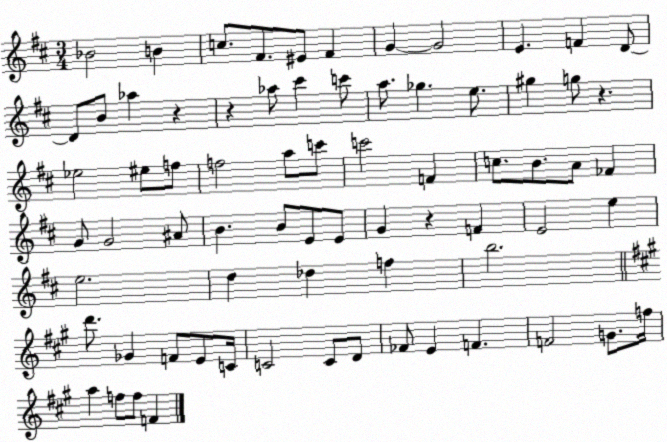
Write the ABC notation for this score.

X:1
T:
M:3/4
L:1/8
K:D
_B4 =B2 | =c3/2 F3/2 ^E F2 | G2- G4 | E3 =F2 D- |
D B _a2 z2 | z2 _a c'2 =c' | a3/2 _g3 e3/2 | ^g2 =g z3 |
_e4 ^e =f | =f4 a =c' | =c'4 =F2 | =c3/2 B3/2 A _F2 |
G G4 ^A | B3 B E E | G2 z2 =F2 | E4 e2 |
e6 | d2 _d2 =f2 | b6 ||
K:A
d'3/2 _G2 =F E =C/2 | =C4 =C D | _F E2 =F3 | =F4 =G3/2 =f/2 |
a2 =f =f =F2 |]